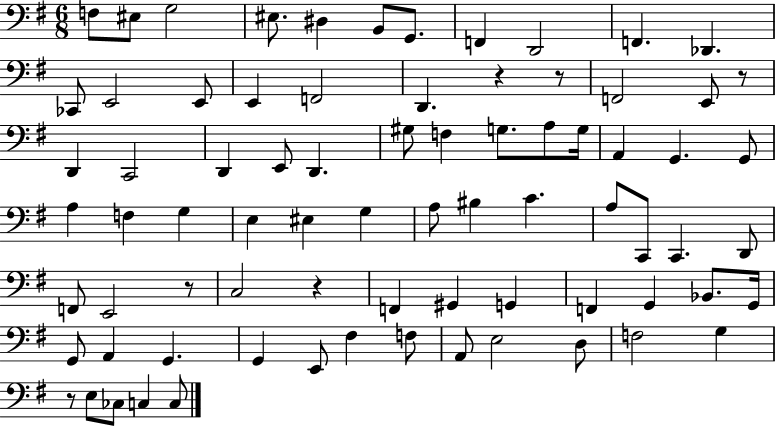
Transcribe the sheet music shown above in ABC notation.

X:1
T:
M:6/8
L:1/8
K:G clef=bass
=F, ^E, G,4 | ^E,3/2 ^D,2 B,, G,,3/2 | =F,,2 D,,4 | =F,,3 _D,,3 |
_C,, E,,4 E,, | E,,2 =F,,4 | D,,3 z2 z | =F,,4 E,, z |
D,,2 C,,4 | D,,2 E,, D,,3 | ^G, =F,2 =G,3/2 A, =G,/2 | A,,2 G,,3 G,, |
A,2 =F,2 G,2 | E,2 ^E,2 G,2 | A, ^B,2 C3 | A, C,, C,,3 D,, |
=F,, E,,4 z | C,4 z2 | =F,,2 ^G,,2 =G,,2 | =F,,2 G,,2 _B,,3/2 G,,/2 |
G,, A,,2 G,,3 | G,,2 E,, F,2 =F, | A,, E,4 D, | =F,4 G,2 |
z E, _C, =C,2 =C, |]